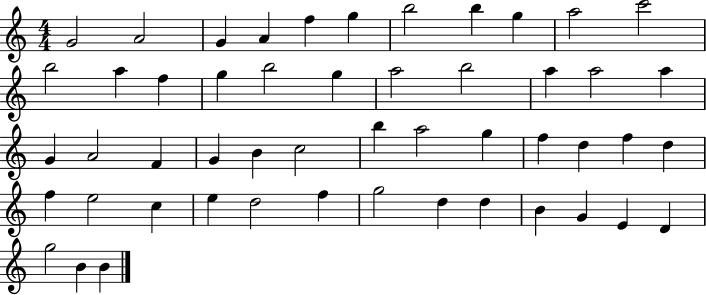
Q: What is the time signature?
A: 4/4